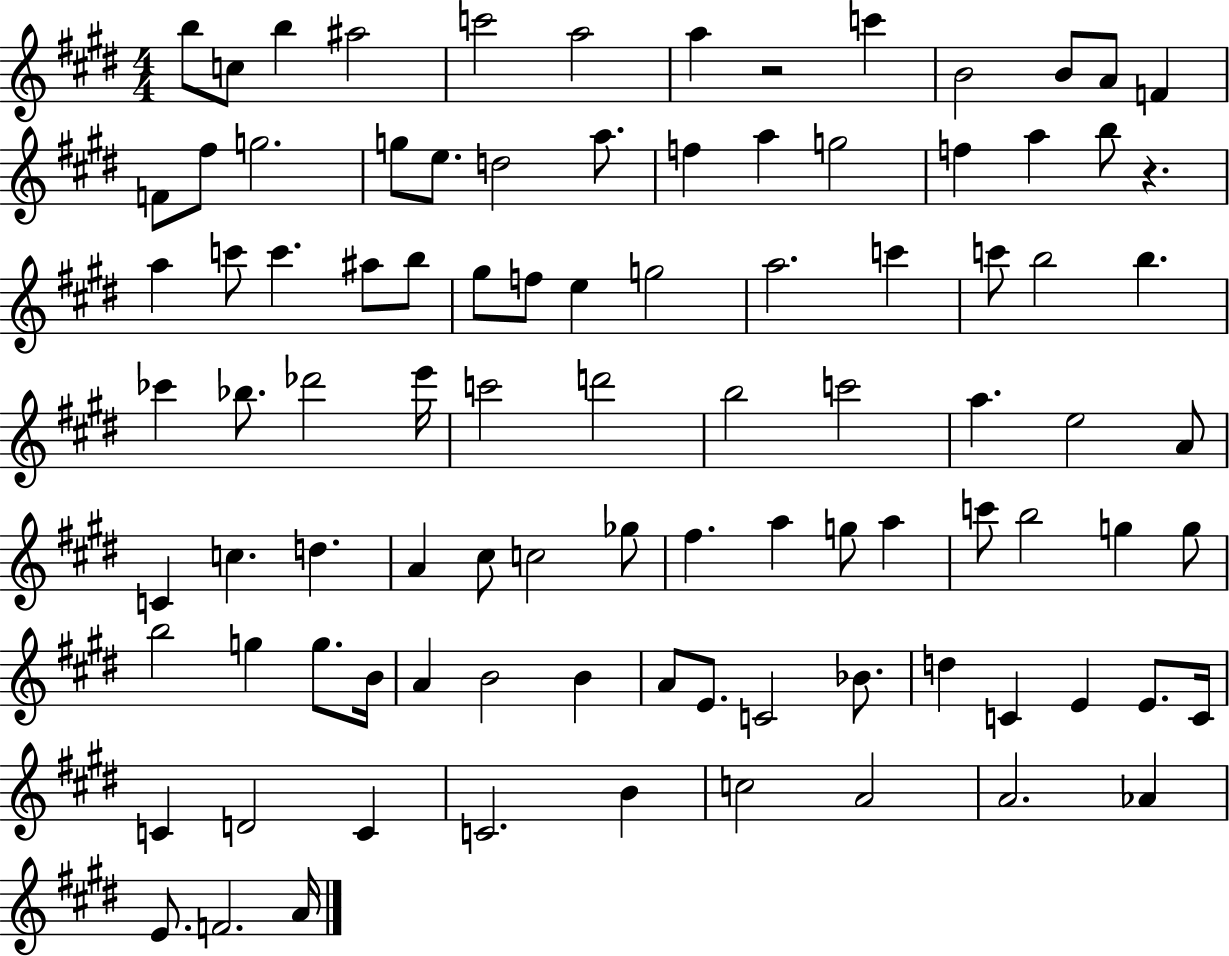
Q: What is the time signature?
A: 4/4